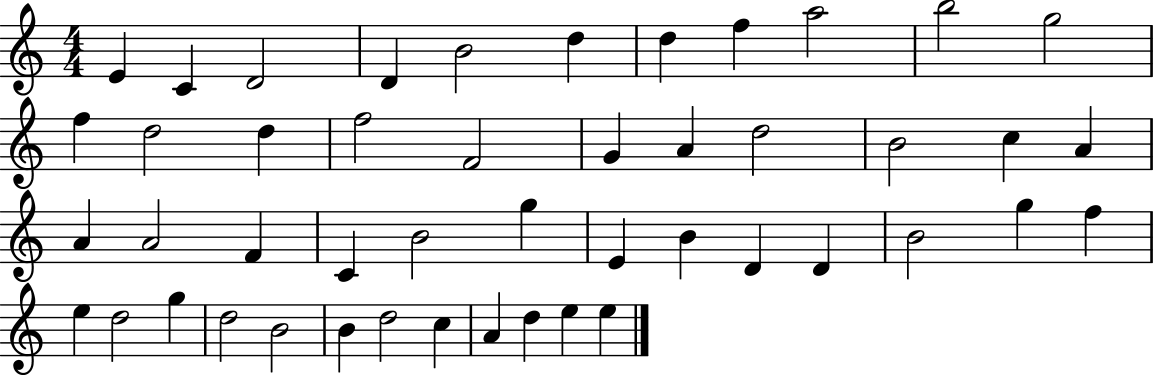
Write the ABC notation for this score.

X:1
T:
M:4/4
L:1/8
K:C
E2 C2 D4 | D2 B4 d2 | d2 f2 a4 | b4 g4 |
f2 d4 d2 | f4 F4 | G2 A2 d4 | B4 c2 A2 |
A2 A4 F2 | C2 B4 g2 | E2 B2 D2 D2 | B4 g2 f2 |
e2 d4 g2 | d4 B4 | B2 d4 c2 | A2 d2 e2 e2 |]